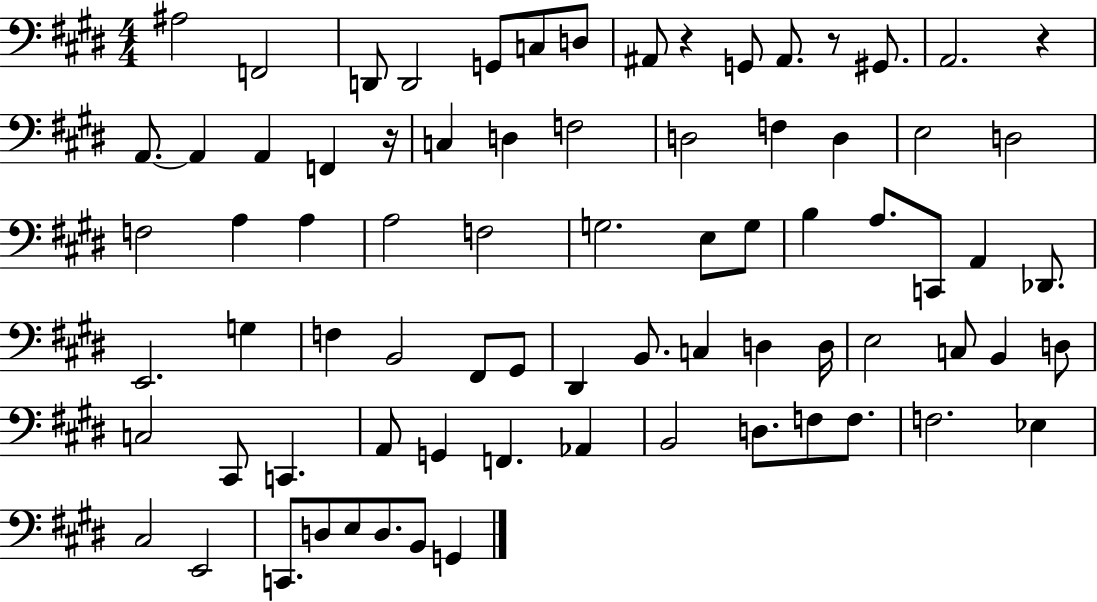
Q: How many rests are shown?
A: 4